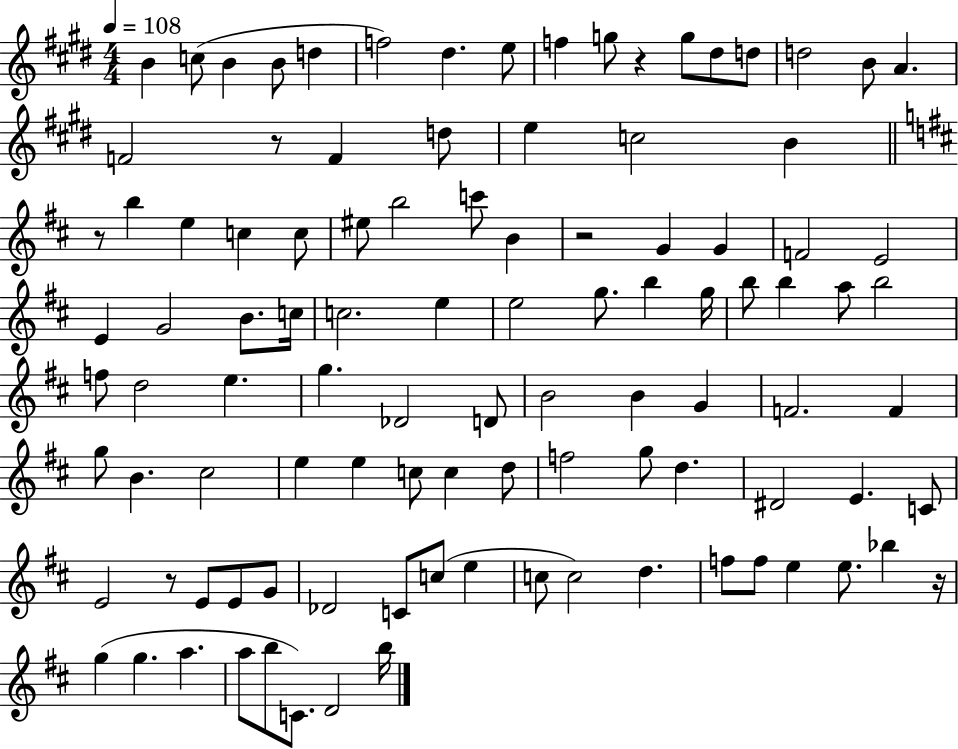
{
  \clef treble
  \numericTimeSignature
  \time 4/4
  \key e \major
  \tempo 4 = 108
  b'4 c''8( b'4 b'8 d''4 | f''2) dis''4. e''8 | f''4 g''8 r4 g''8 dis''8 d''8 | d''2 b'8 a'4. | \break f'2 r8 f'4 d''8 | e''4 c''2 b'4 | \bar "||" \break \key d \major r8 b''4 e''4 c''4 c''8 | eis''8 b''2 c'''8 b'4 | r2 g'4 g'4 | f'2 e'2 | \break e'4 g'2 b'8. c''16 | c''2. e''4 | e''2 g''8. b''4 g''16 | b''8 b''4 a''8 b''2 | \break f''8 d''2 e''4. | g''4. des'2 d'8 | b'2 b'4 g'4 | f'2. f'4 | \break g''8 b'4. cis''2 | e''4 e''4 c''8 c''4 d''8 | f''2 g''8 d''4. | dis'2 e'4. c'8 | \break e'2 r8 e'8 e'8 g'8 | des'2 c'8 c''8( e''4 | c''8 c''2) d''4. | f''8 f''8 e''4 e''8. bes''4 r16 | \break g''4( g''4. a''4. | a''8 b''8 c'8.) d'2 b''16 | \bar "|."
}